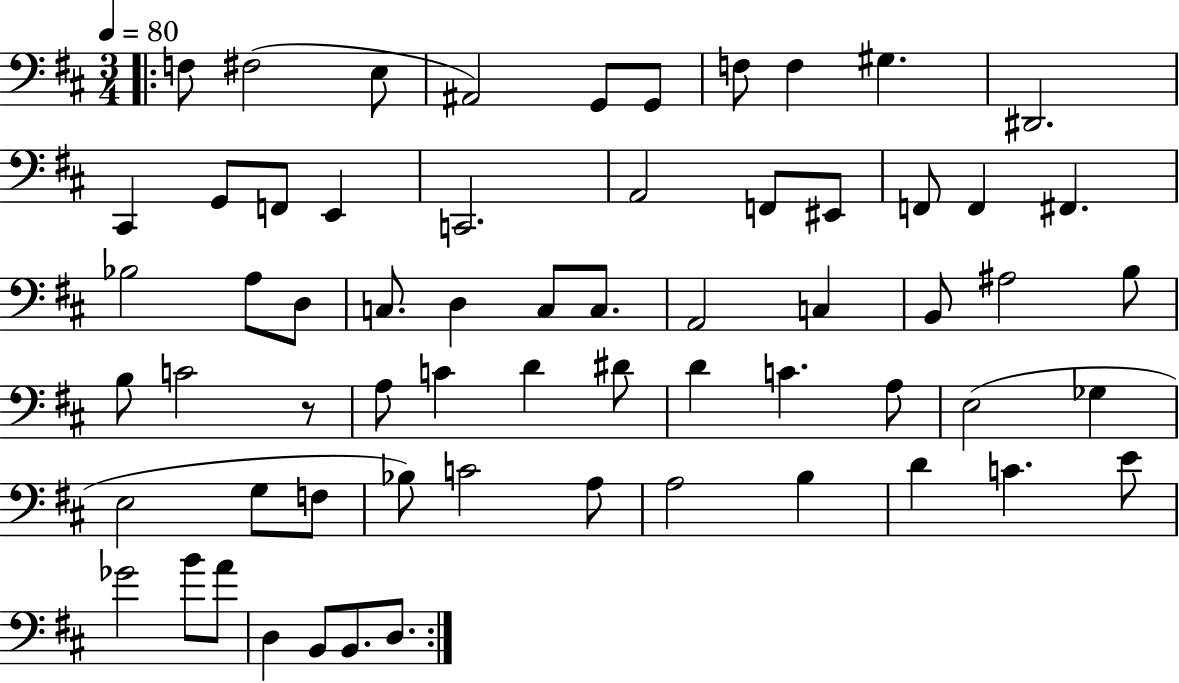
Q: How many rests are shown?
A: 1